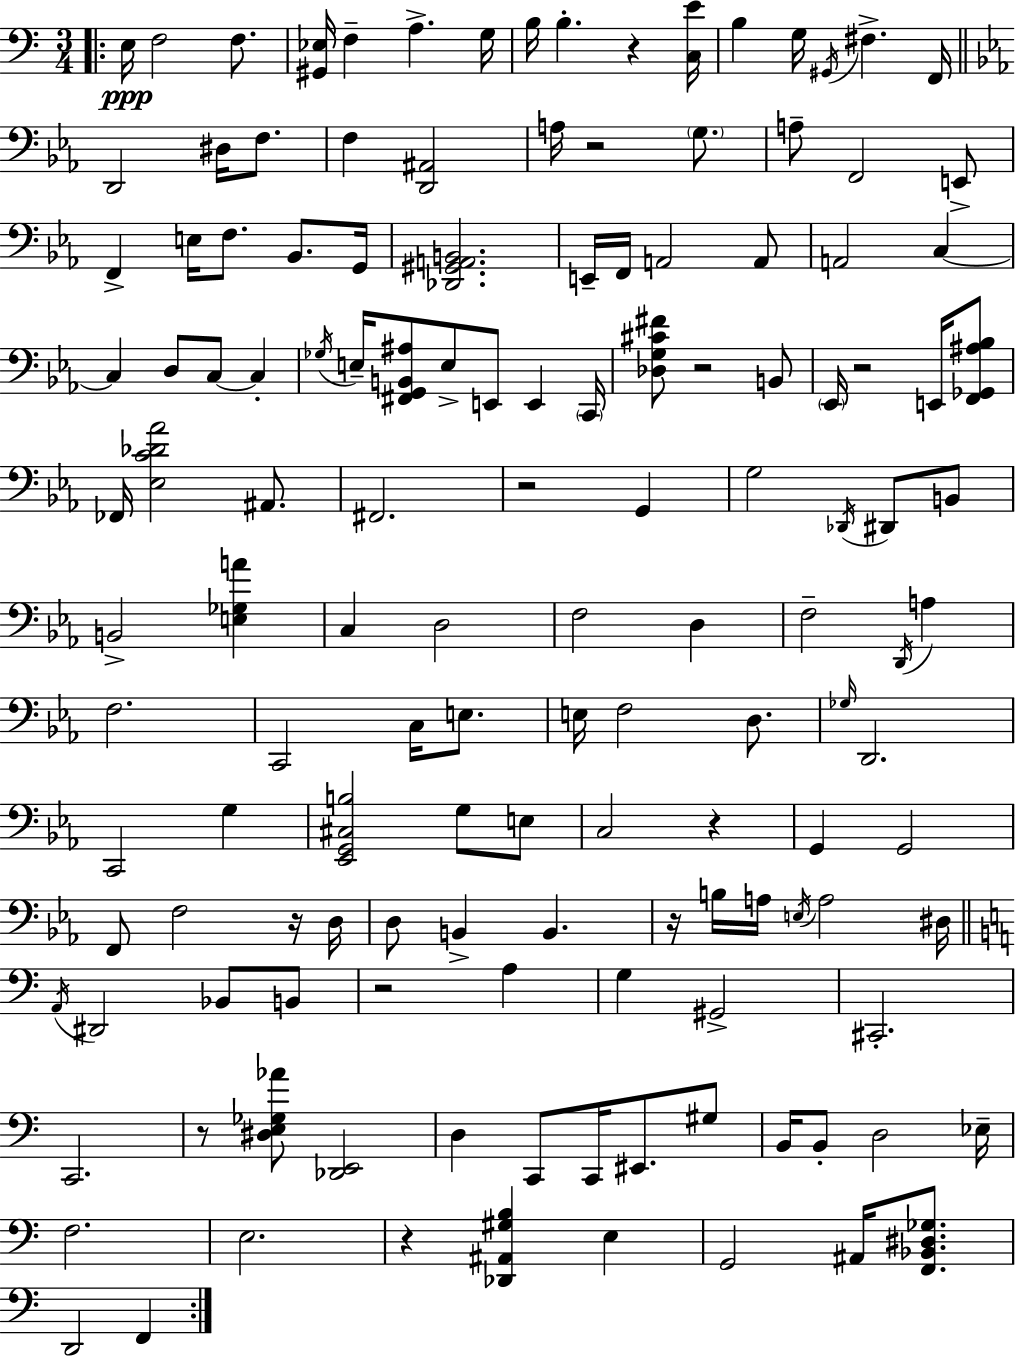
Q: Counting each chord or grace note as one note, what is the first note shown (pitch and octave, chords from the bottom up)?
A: E3